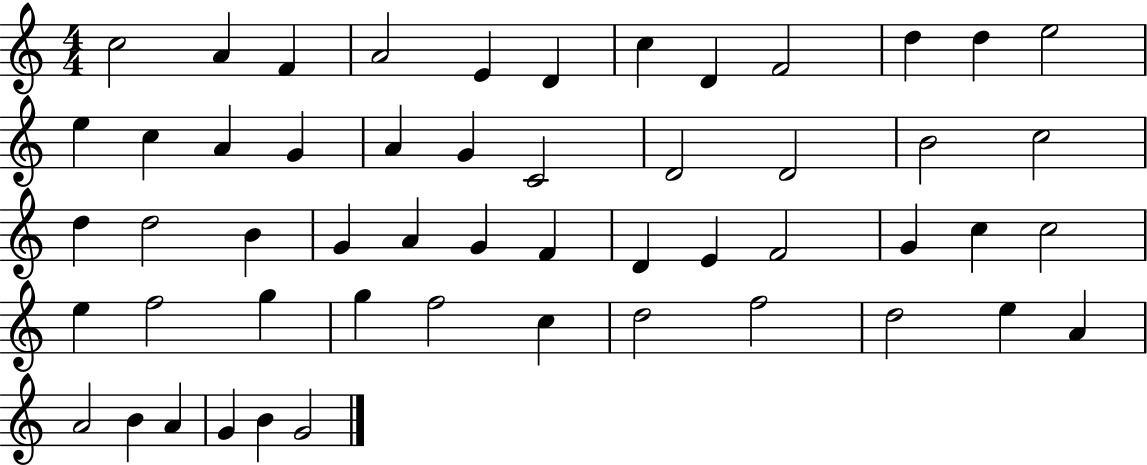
C5/h A4/q F4/q A4/h E4/q D4/q C5/q D4/q F4/h D5/q D5/q E5/h E5/q C5/q A4/q G4/q A4/q G4/q C4/h D4/h D4/h B4/h C5/h D5/q D5/h B4/q G4/q A4/q G4/q F4/q D4/q E4/q F4/h G4/q C5/q C5/h E5/q F5/h G5/q G5/q F5/h C5/q D5/h F5/h D5/h E5/q A4/q A4/h B4/q A4/q G4/q B4/q G4/h